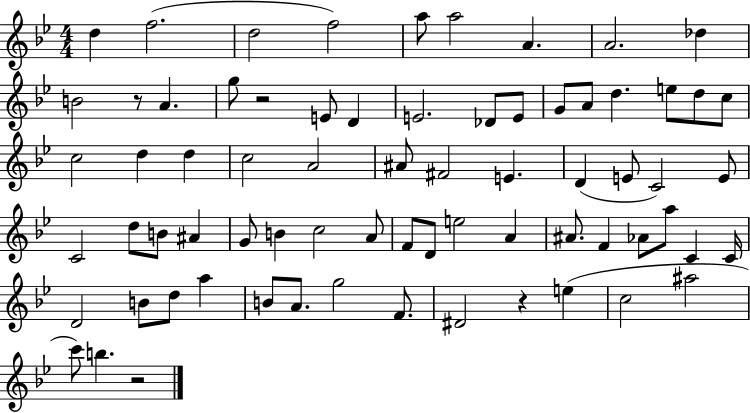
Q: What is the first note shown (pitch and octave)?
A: D5